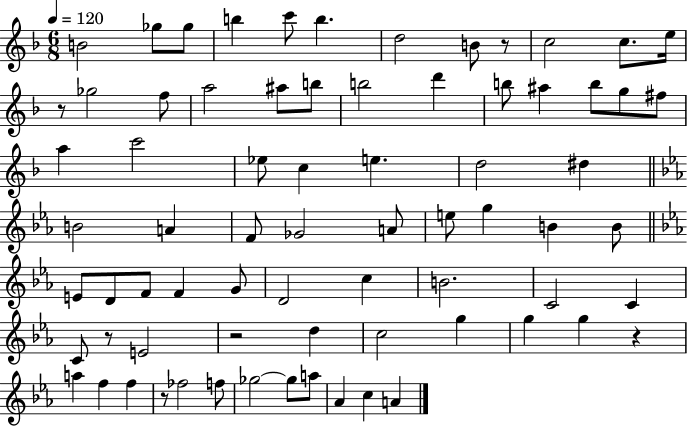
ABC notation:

X:1
T:
M:6/8
L:1/8
Q:1/4=120
K:F
=B4 _g _g | =b2 c' =b3 | d4 =B z | c4 c3/2 e/2 |
z _g4 f | a4 ^a =b | =b4 d'2 | =b ^a2 =b g ^f |
a2 c'4 | _e c2 =e3 | d4 ^d2 ||
K:Eb
=B4 =A2 | F _G4 =A | =e g2 =B2 =B ||
K:Eb
=E D F F2 G | D4 c2 | =B6 | C4 C2 |
C z =E4 | z4 d2 | c4 g2 | g2 g2 z2 |
=a2 f2 f2 | z _f4 =f | _g4- _g =a | A2 c2 =A2 |]